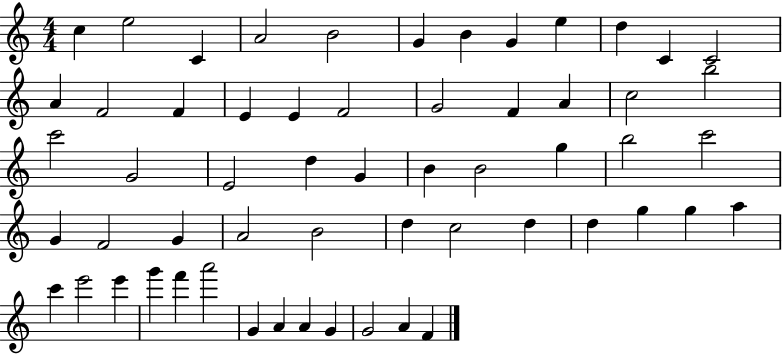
C5/q E5/h C4/q A4/h B4/h G4/q B4/q G4/q E5/q D5/q C4/q C4/h A4/q F4/h F4/q E4/q E4/q F4/h G4/h F4/q A4/q C5/h B5/h C6/h G4/h E4/h D5/q G4/q B4/q B4/h G5/q B5/h C6/h G4/q F4/h G4/q A4/h B4/h D5/q C5/h D5/q D5/q G5/q G5/q A5/q C6/q E6/h E6/q G6/q F6/q A6/h G4/q A4/q A4/q G4/q G4/h A4/q F4/q